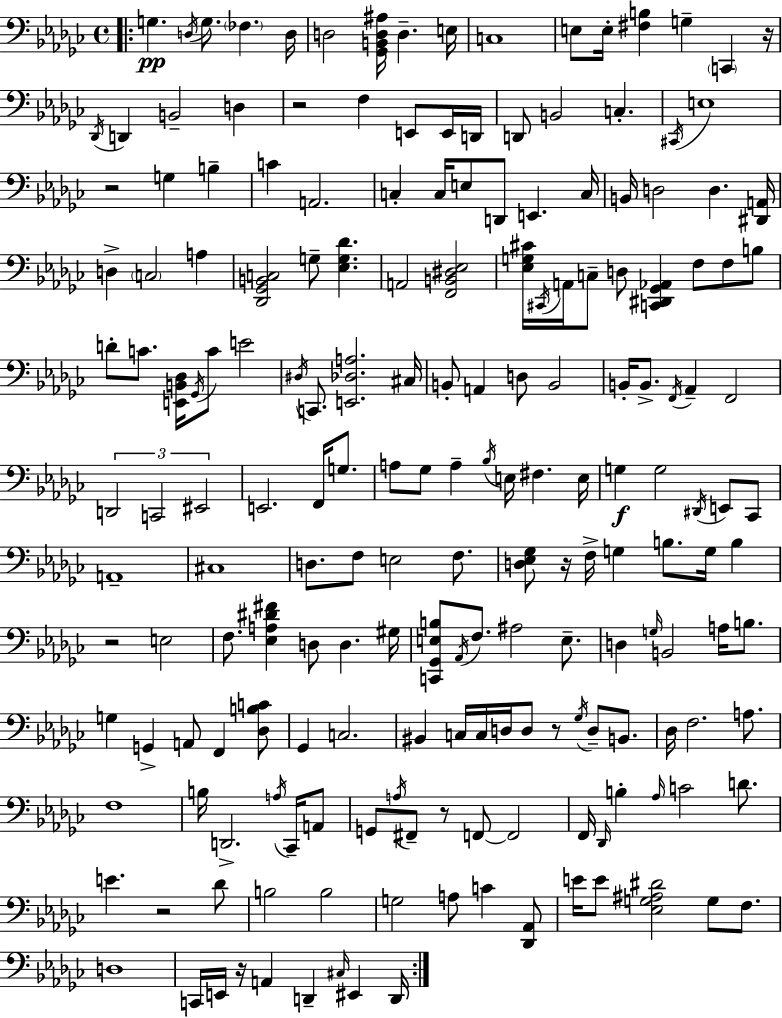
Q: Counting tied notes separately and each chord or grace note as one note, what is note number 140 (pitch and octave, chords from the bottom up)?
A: Db3